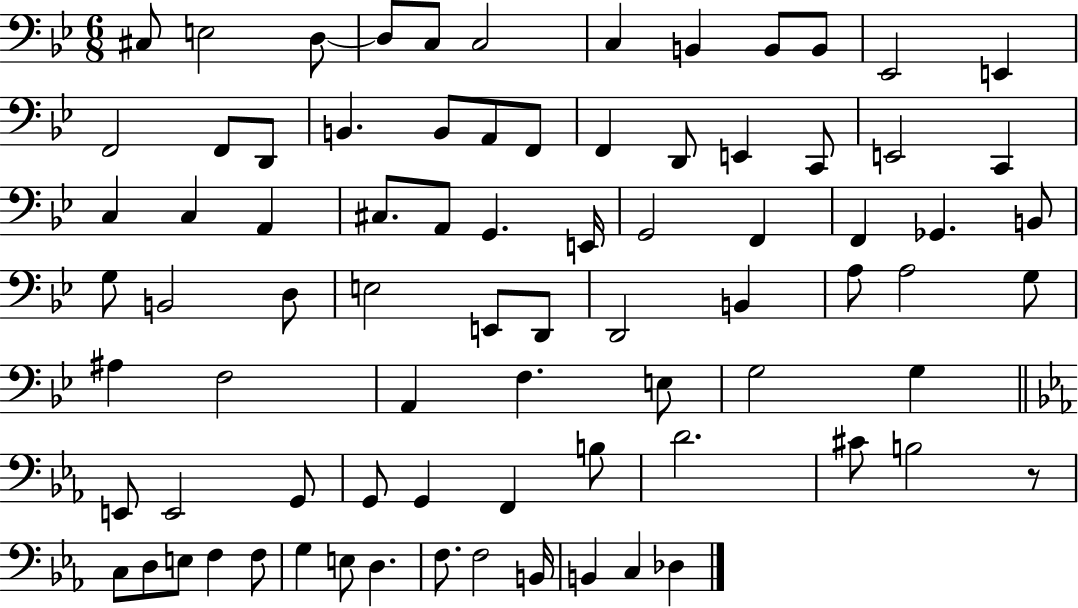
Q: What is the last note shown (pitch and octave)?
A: Db3